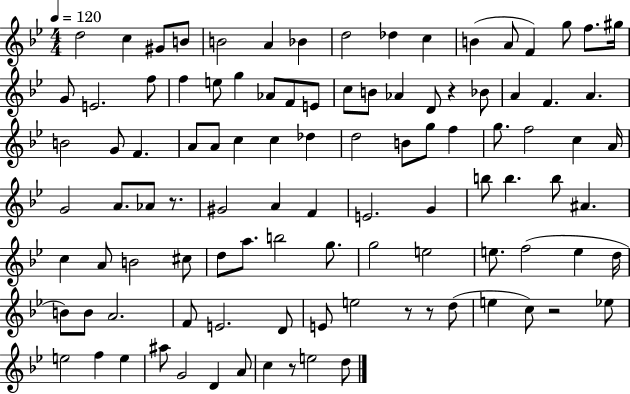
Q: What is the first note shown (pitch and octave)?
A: D5